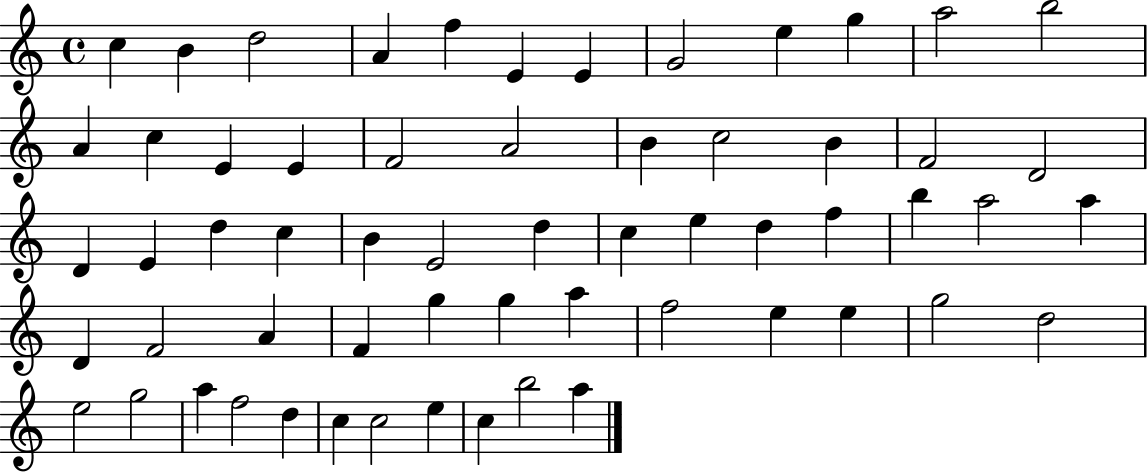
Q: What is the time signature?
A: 4/4